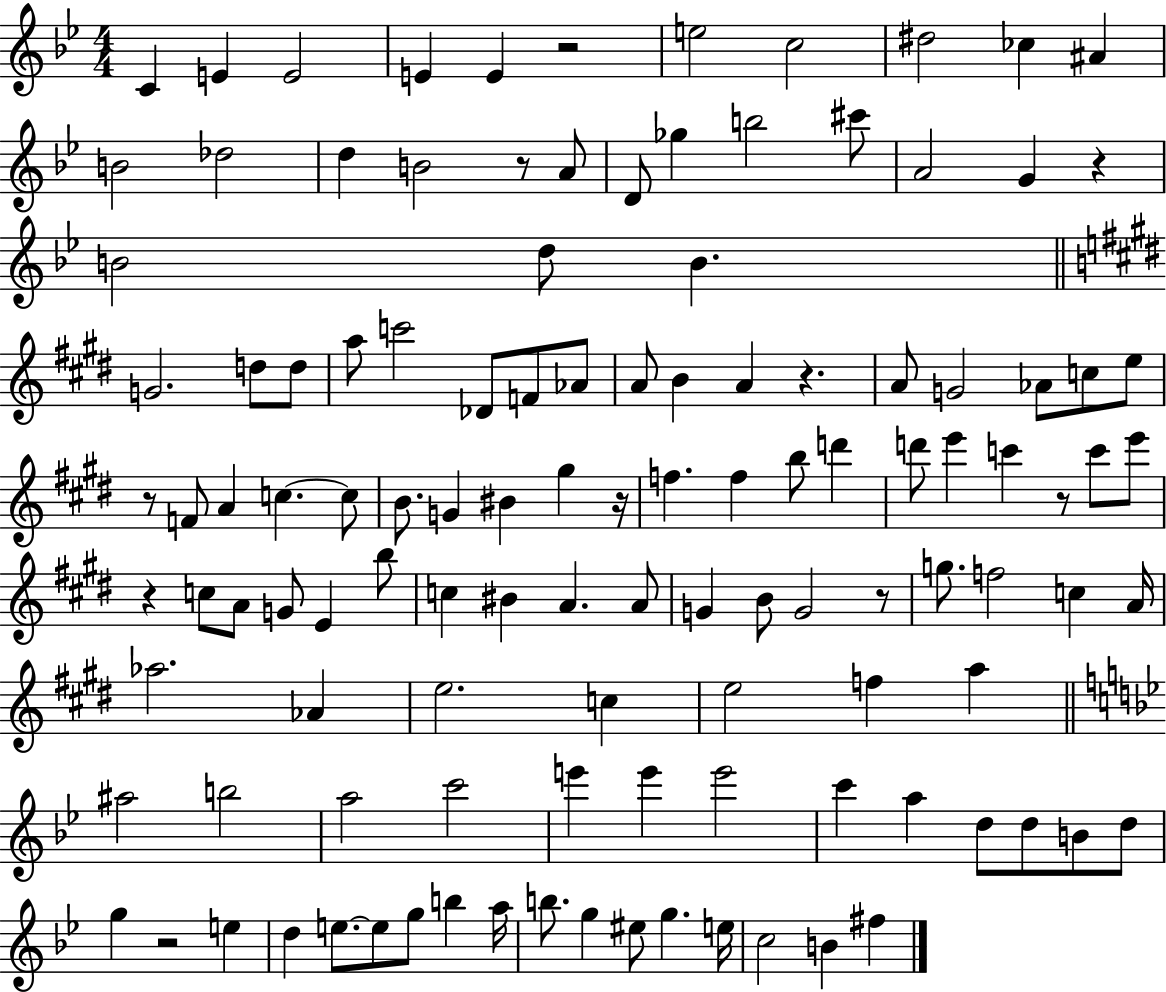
{
  \clef treble
  \numericTimeSignature
  \time 4/4
  \key bes \major
  c'4 e'4 e'2 | e'4 e'4 r2 | e''2 c''2 | dis''2 ces''4 ais'4 | \break b'2 des''2 | d''4 b'2 r8 a'8 | d'8 ges''4 b''2 cis'''8 | a'2 g'4 r4 | \break b'2 d''8 b'4. | \bar "||" \break \key e \major g'2. d''8 d''8 | a''8 c'''2 des'8 f'8 aes'8 | a'8 b'4 a'4 r4. | a'8 g'2 aes'8 c''8 e''8 | \break r8 f'8 a'4 c''4.~ c''8 | b'8. g'4 bis'4 gis''4 r16 | f''4. f''4 b''8 d'''4 | d'''8 e'''4 c'''4 r8 c'''8 e'''8 | \break r4 c''8 a'8 g'8 e'4 b''8 | c''4 bis'4 a'4. a'8 | g'4 b'8 g'2 r8 | g''8. f''2 c''4 a'16 | \break aes''2. aes'4 | e''2. c''4 | e''2 f''4 a''4 | \bar "||" \break \key bes \major ais''2 b''2 | a''2 c'''2 | e'''4 e'''4 e'''2 | c'''4 a''4 d''8 d''8 b'8 d''8 | \break g''4 r2 e''4 | d''4 e''8.~ e''8 g''8 b''4 a''16 | b''8. g''4 eis''8 g''4. e''16 | c''2 b'4 fis''4 | \break \bar "|."
}